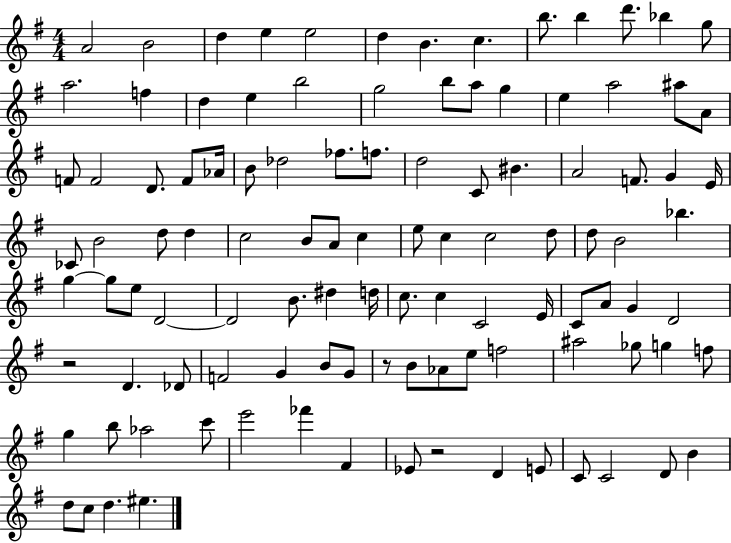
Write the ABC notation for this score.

X:1
T:
M:4/4
L:1/8
K:G
A4 B4 | d2 e2 e4 | d2 B3 c3 | b3/2 b2 d'3/2 _b2 g |
a6 =f2 | d2 e2 b4 | g4 b a g2 | e2 a4 ^a =A |
=F =F4 D3/2 =F _A/2 | B _d4 _f3/2 =f3/2 | d4 C ^B3 | A4 =F3/2 G2 E/2 |
_C B4 d d2 | c4 B A c2 | e c2 c4 d | d B4 _b3 |
g2- g e D4- | D4 B3/2 ^d2 =d/2 | c3/2 c2 C4 E/2 | C A G2 D4 |
z4 D3 _D | =F4 G2 B G | z B _A e =f4 | ^a4 _g =g2 =f |
g2 b _a4 c' | e'4 _f'2 ^F2 | _E z4 D2 =E | C C4 D B2 |
d c d3 ^e3 |]